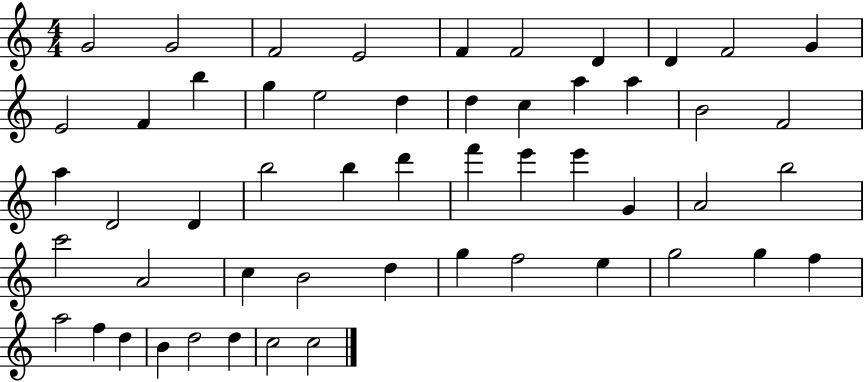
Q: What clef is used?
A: treble